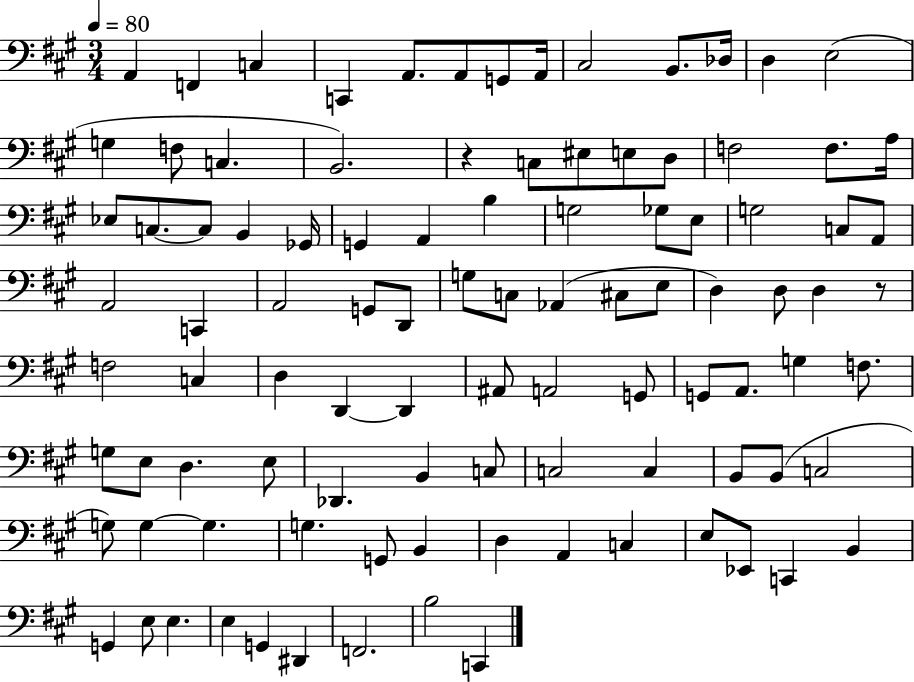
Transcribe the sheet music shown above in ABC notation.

X:1
T:
M:3/4
L:1/8
Q:1/4=80
K:A clef=bass
A,,2 =F,,2 =C,2 | =C,,2 A,,3/2 A,, =G,, A,,/2 | C,4 B,,3/2 _D,/2 | D,2 (E,4 |
=G,2 =F, =C,3 | B,,6) | z2 =C, ^E, =E, D, | =F,4 =F,3/2 A,/2 |
_E, =C,3/2- =C, B,,2 _G,,/2 | =G,,2 A,,2 B,2 | =G,4 _G, E, | =G,4 =C, A,, |
A,,4 =C,,2 | A,,4 =G,, D,, | =G, =C, (_A,,2 ^C, E, | D,2) D, D,2 z |
=F,4 =C,2 | D,2 D,,2- D,,2 | ^A,, =A,,4 =G,, | =G,, A,,3/2 =G,2 =F,3/2 |
=G, E, D,3 E, | _D,,3 B,,2 =C, | =C,4 =C,2 | B,, (B,, =C,4 |
=G,) =G,2- =G,3 | =G,3 =G,, B,,2 | D,2 A,,2 =C,2 | E, _E,, =C,,2 B,,2 |
=G,,2 E, E,3 | E,2 =G,,2 ^D,,2 | =F,,6 | B,4 =C,,2 |]